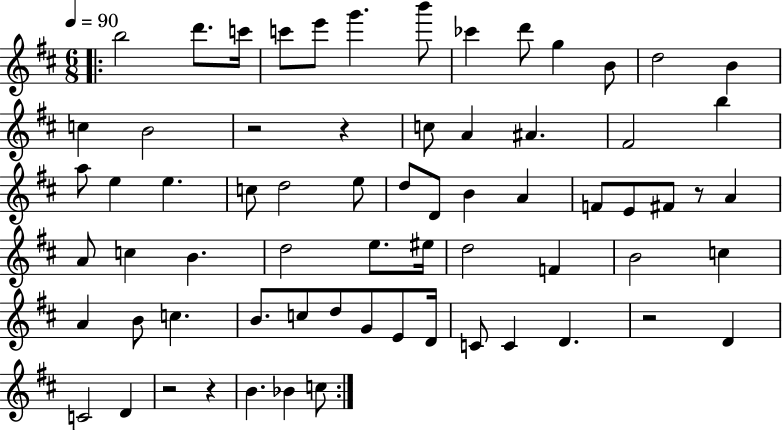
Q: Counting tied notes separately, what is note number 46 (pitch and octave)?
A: B4